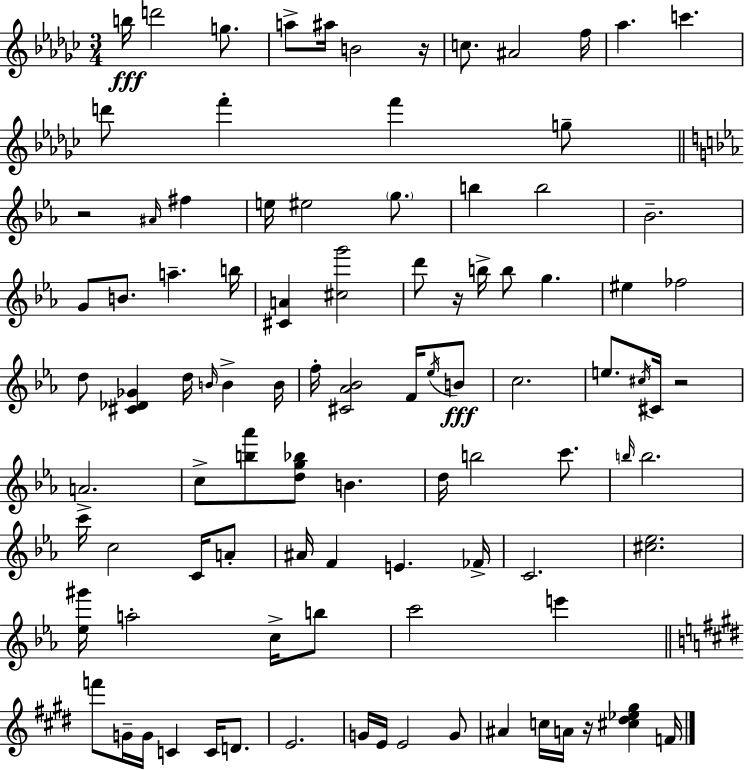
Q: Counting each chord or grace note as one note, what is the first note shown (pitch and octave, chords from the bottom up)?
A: B5